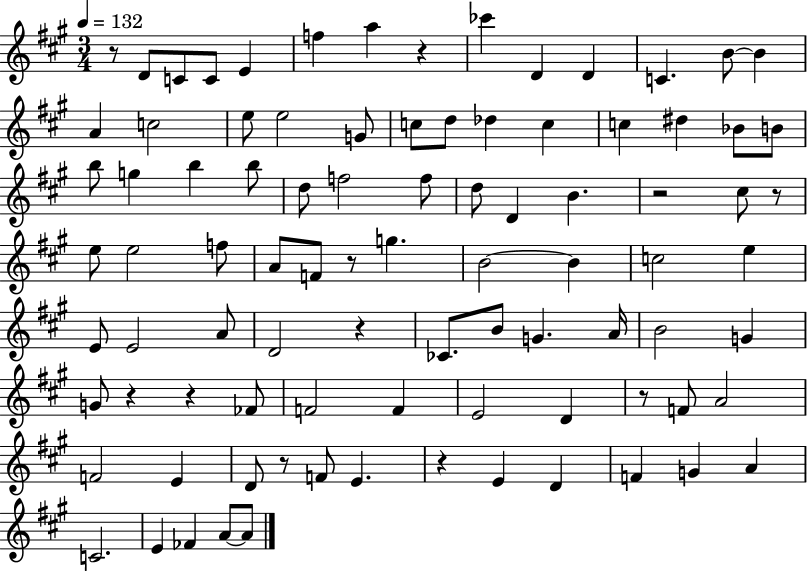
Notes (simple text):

R/e D4/e C4/e C4/e E4/q F5/q A5/q R/q Cb6/q D4/q D4/q C4/q. B4/e B4/q A4/q C5/h E5/e E5/h G4/e C5/e D5/e Db5/q C5/q C5/q D#5/q Bb4/e B4/e B5/e G5/q B5/q B5/e D5/e F5/h F5/e D5/e D4/q B4/q. R/h C#5/e R/e E5/e E5/h F5/e A4/e F4/e R/e G5/q. B4/h B4/q C5/h E5/q E4/e E4/h A4/e D4/h R/q Cb4/e. B4/e G4/q. A4/s B4/h G4/q G4/e R/q R/q Fb4/e F4/h F4/q E4/h D4/q R/e F4/e A4/h F4/h E4/q D4/e R/e F4/e E4/q. R/q E4/q D4/q F4/q G4/q A4/q C4/h. E4/q Fb4/q A4/e A4/e